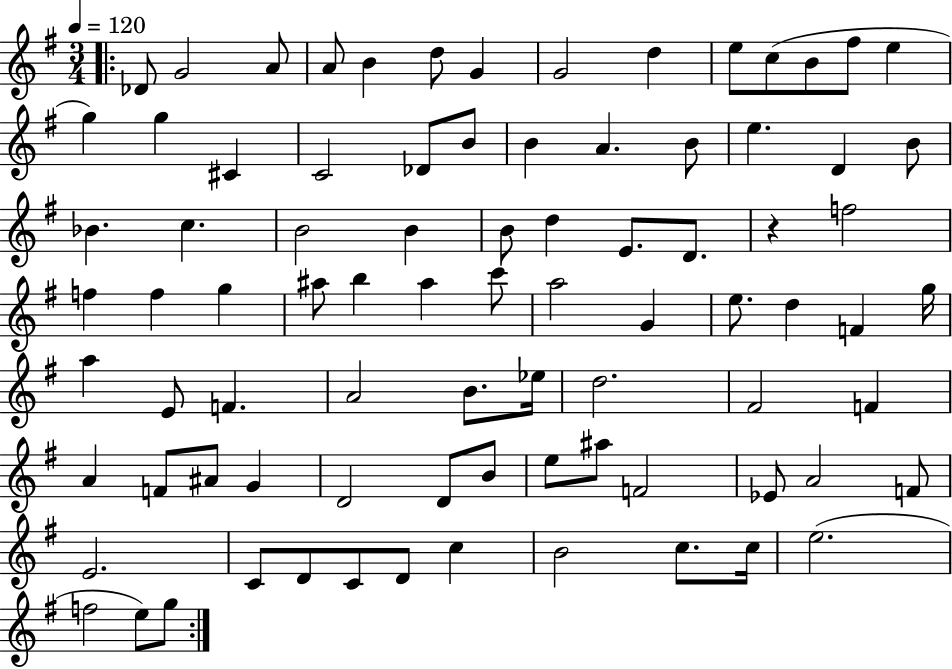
{
  \clef treble
  \numericTimeSignature
  \time 3/4
  \key g \major
  \tempo 4 = 120
  \repeat volta 2 { \bar ".|:" des'8 g'2 a'8 | a'8 b'4 d''8 g'4 | g'2 d''4 | e''8 c''8( b'8 fis''8 e''4 | \break g''4) g''4 cis'4 | c'2 des'8 b'8 | b'4 a'4. b'8 | e''4. d'4 b'8 | \break bes'4. c''4. | b'2 b'4 | b'8 d''4 e'8. d'8. | r4 f''2 | \break f''4 f''4 g''4 | ais''8 b''4 ais''4 c'''8 | a''2 g'4 | e''8. d''4 f'4 g''16 | \break a''4 e'8 f'4. | a'2 b'8. ees''16 | d''2. | fis'2 f'4 | \break a'4 f'8 ais'8 g'4 | d'2 d'8 b'8 | e''8 ais''8 f'2 | ees'8 a'2 f'8 | \break e'2. | c'8 d'8 c'8 d'8 c''4 | b'2 c''8. c''16 | e''2.( | \break f''2 e''8) g''8 | }
}